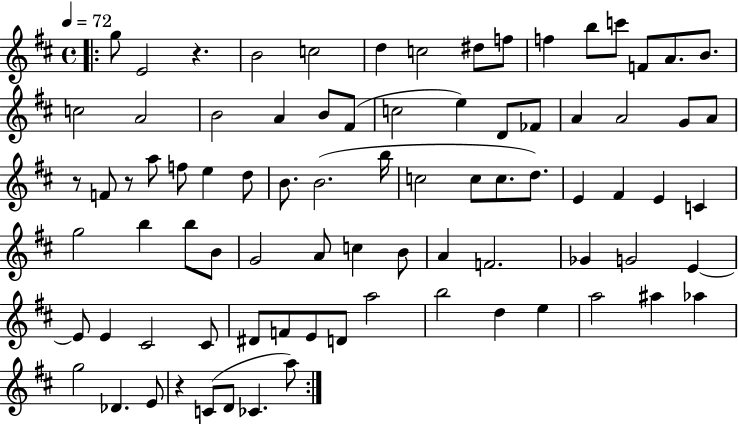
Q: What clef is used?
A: treble